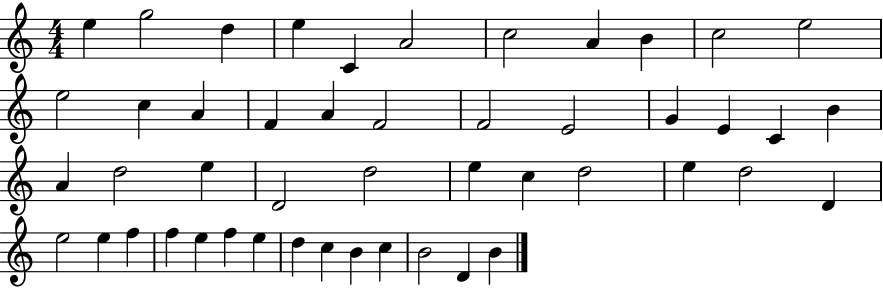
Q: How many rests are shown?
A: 0